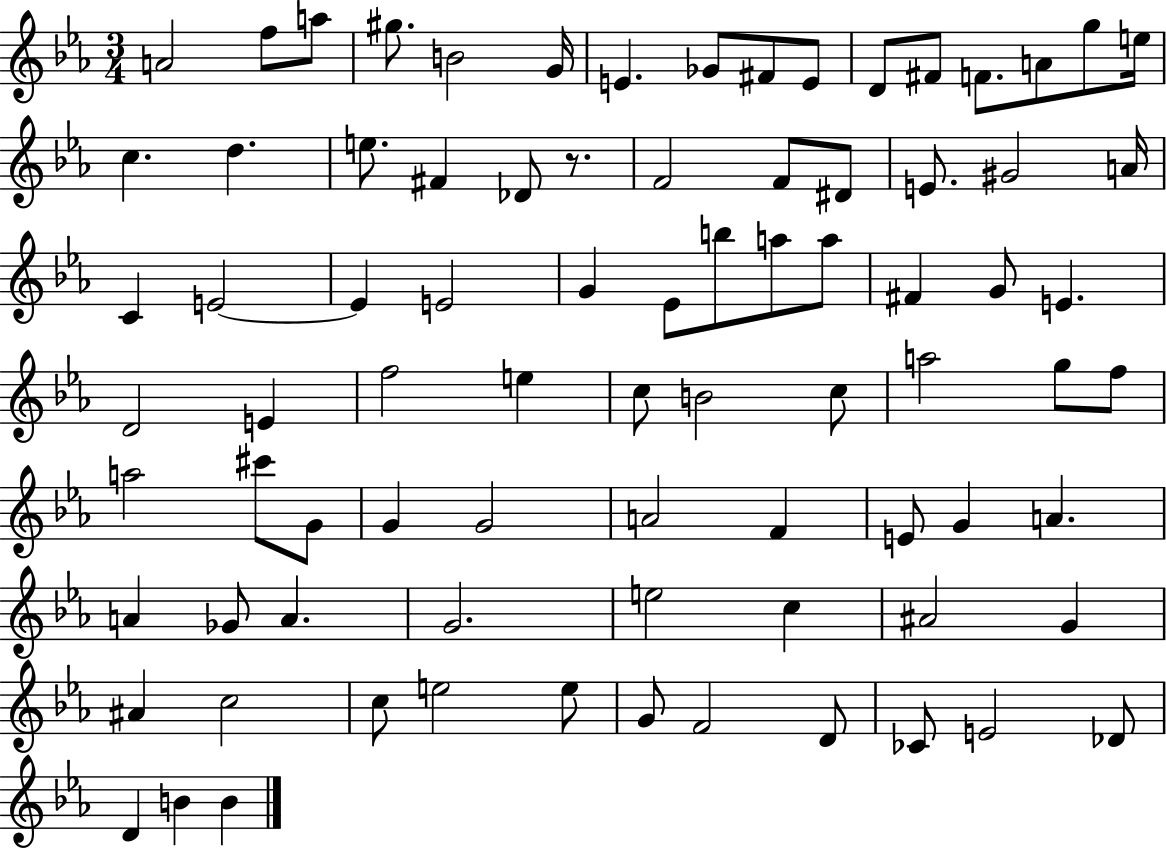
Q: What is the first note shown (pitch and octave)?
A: A4